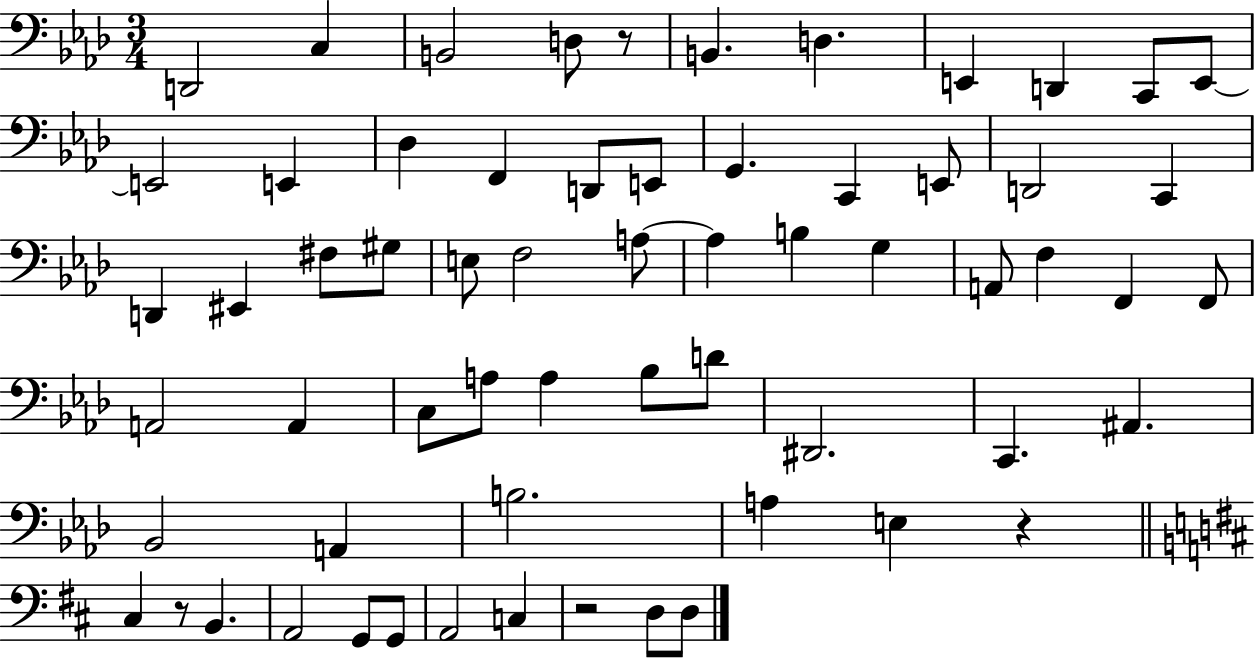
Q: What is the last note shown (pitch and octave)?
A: D3